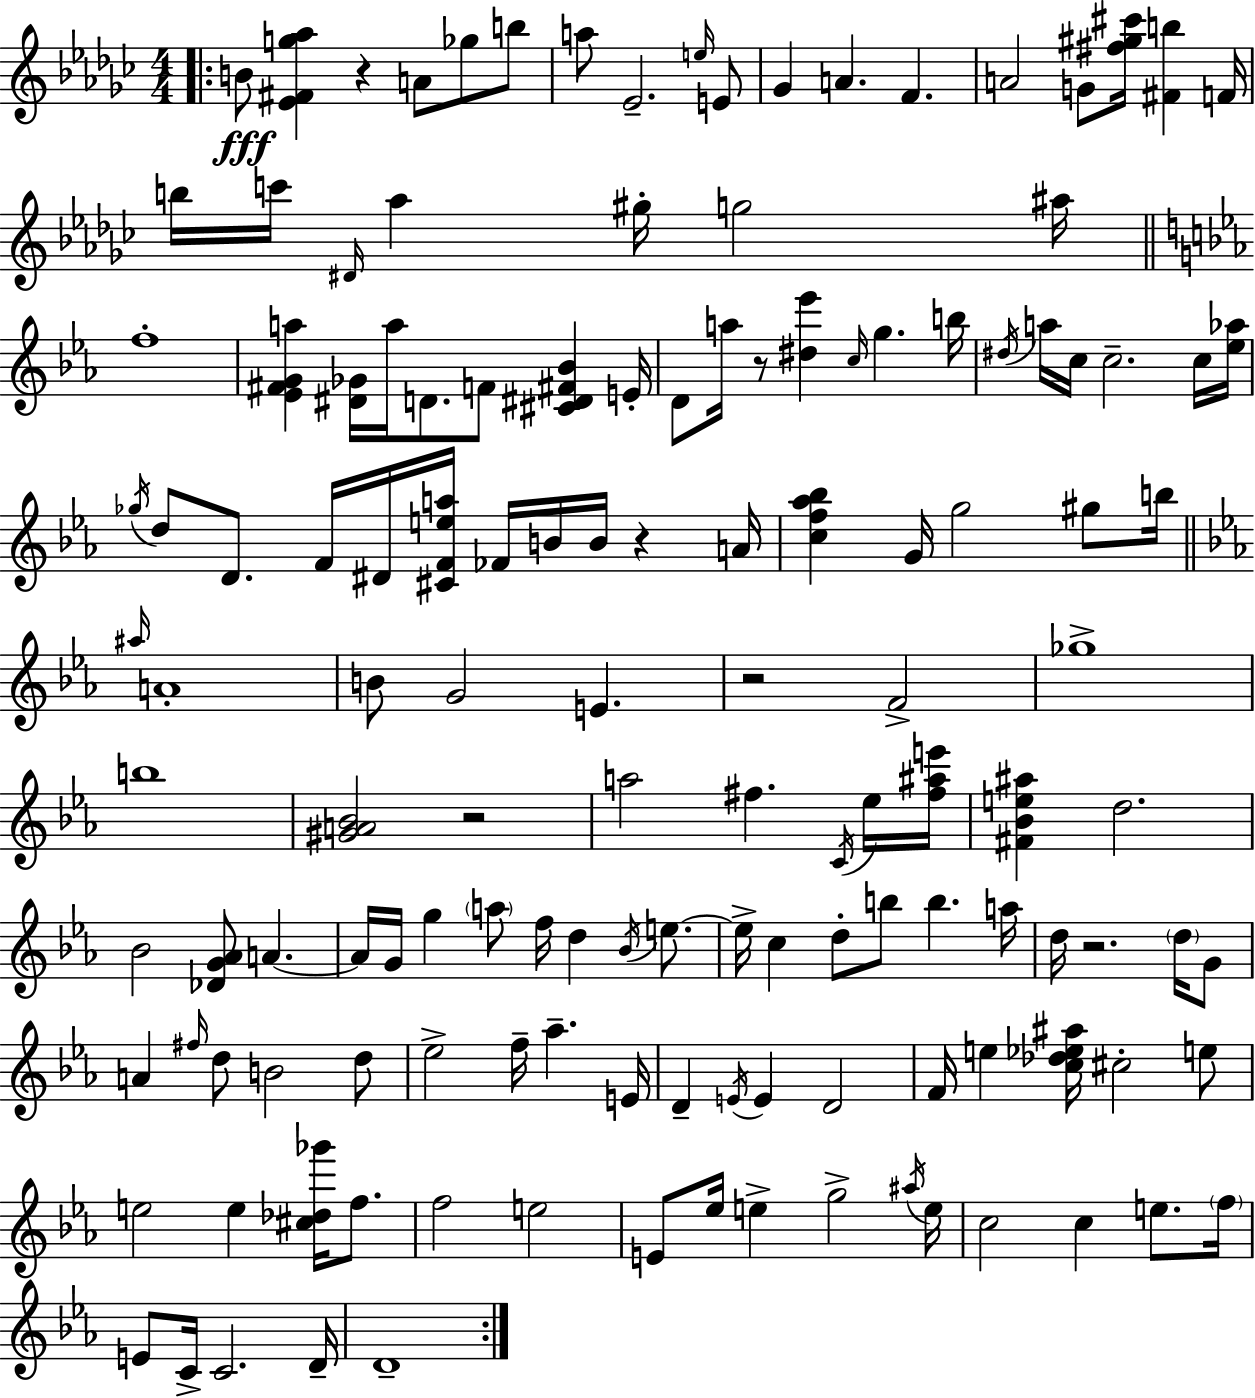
{
  \clef treble
  \numericTimeSignature
  \time 4/4
  \key ees \minor
  \repeat volta 2 { \bar ".|:" b'8\fff <ees' fis' g'' aes''>4 r4 a'8 ges''8 b''8 | a''8 ees'2.-- \grace { e''16 } e'8 | ges'4 a'4. f'4. | a'2 g'8 <fis'' gis'' cis'''>16 <fis' b''>4 f'16 | \break b''16 c'''16 \grace { dis'16 } aes''4 gis''16-. g''2 ais''16 | \bar "||" \break \key c \minor f''1-. | <ees' fis' g' a''>4 <dis' ges'>16 a''16 d'8. f'8 <cis' dis' fis' bes'>4 e'16-. | d'8 a''16 r8 <dis'' ees'''>4 \grace { c''16 } g''4. b''16 | \acciaccatura { dis''16 } a''16 c''16 c''2.-- c''16 <ees'' aes''>16 | \break \acciaccatura { ges''16 } d''8 d'8. f'16 dis'16 <cis' f' e'' a''>16 fes'16 b'16 b'16 r4 a'16 | <c'' f'' aes'' bes''>4 g'16 g''2 gis''8 b''16 | \bar "||" \break \key ees \major \grace { ais''16 } a'1-. | b'8 g'2 e'4. | r2 f'2-> | ges''1-> | \break b''1 | <gis' a' bes'>2 r2 | a''2 fis''4. \acciaccatura { c'16 } ees''16 <fis'' ais'' e'''>16 | <fis' bes' e'' ais''>4 d''2. | \break bes'2 <des' g' aes'>8 a'4.~ | a'16 g'16 g''4 \parenthesize a''8 f''16 d''4 \acciaccatura { bes'16 } e''8.~ | e''16-> c''4 d''8-. b''8 b''4. a''16 | d''16 r2. \parenthesize d''16 g'8 | \break a'4 \grace { fis''16 } d''8 b'2 d''8 | ees''2-> f''16-- aes''4.-- e'16 | d'4-- \acciaccatura { e'16 } e'4 d'2 | f'16 e''4 <c'' des'' ees'' ais''>16 cis''2-. e''8 | \break e''2 e''4 <cis'' des'' ges'''>16 f''8. | f''2 e''2 | e'8 ees''16 e''4-> g''2-> \acciaccatura { ais''16 } e''16 | c''2 c''4 e''8. \parenthesize f''16 | \break e'8 c'16-> c'2. d'16-- | d'1-- | }
}